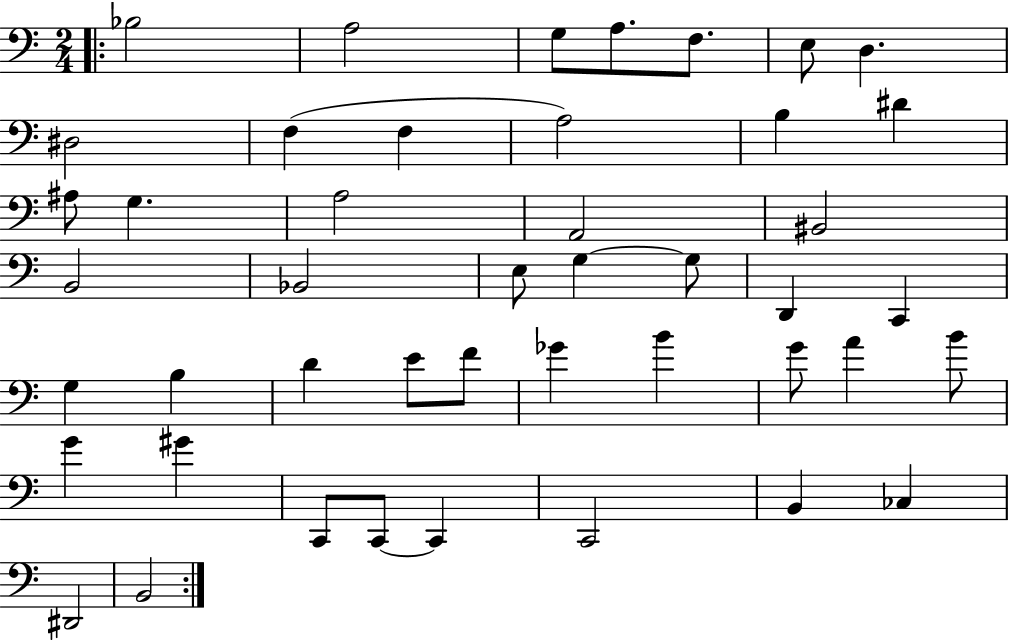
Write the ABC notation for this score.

X:1
T:
M:2/4
L:1/8
K:C clef=bass
|: _B,4 | A,4 | G, A,3/2 F,3/2 | E, D,3 |
^D,4 | (F,2 F,2 | A,4) | B,2 ^D2 |
^A, G,3 | A,4 | A,,4 | ^B,,4 |
B,,4 | _B,,4 | E, G,2- G, | D,,2 C,,2 |
G,2 B,2 | D2 E F | _G2 B2 | G A2 B |
G2 ^G2 | C,, C,,- C,,2 | C,,4 | B,,2 _C,2 |
^D,,4 | B,,4 :|